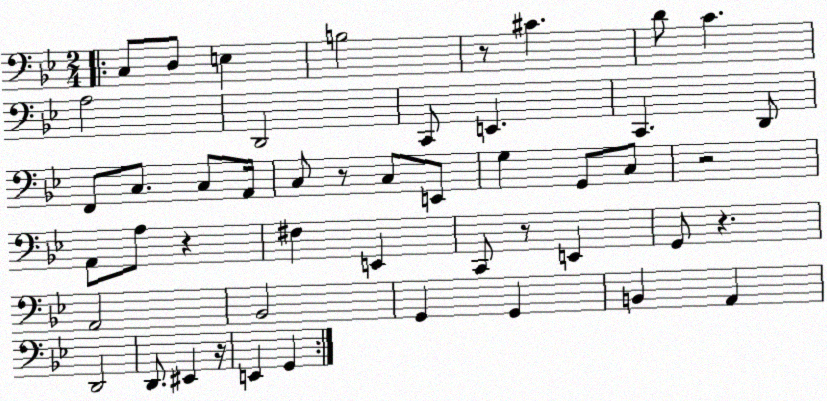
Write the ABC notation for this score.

X:1
T:
M:2/4
L:1/8
K:Bb clef=bass
|: C, D, =E,2 | =B,4 | z ^C3 | D C3 |
A,4 | D,,4 | C,, =E,,3 | C,,3 D,, |
F,, C,3/2 C, A,,/2 | C, z C, =E,, | G,2 G,, C, | z4 |
A,, A, z2 | ^F,2 =E,,2 | C,, z =E,,2 | G,, z3 |
A,,4 | B,,4 | G,,2 G,,2 | =B,,2 A,,2 |
D,,4 | D,,3/2 ^E,,2 z/2 | =E,,2 G,,2 :|